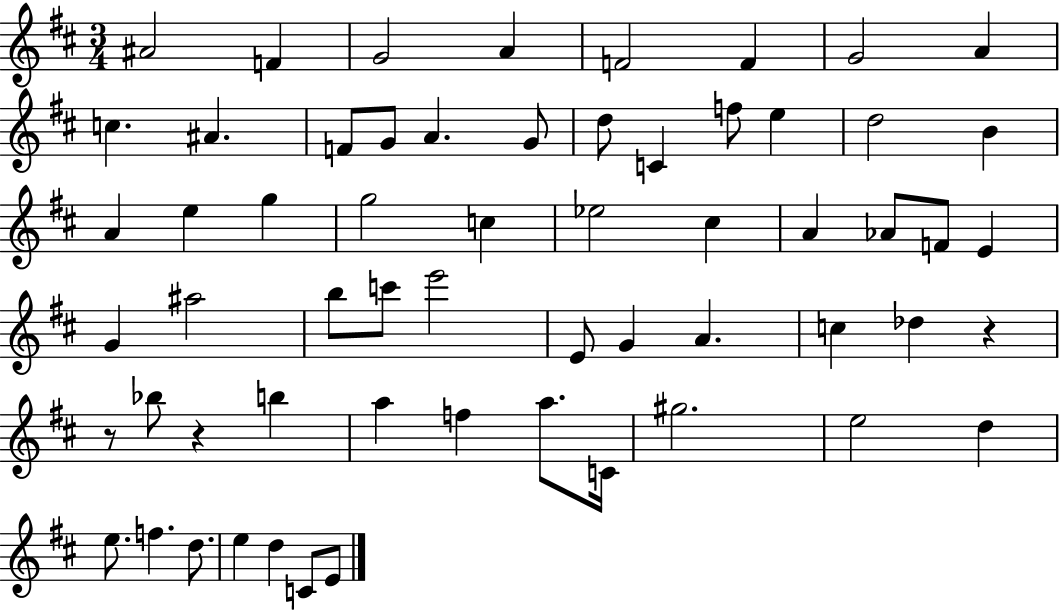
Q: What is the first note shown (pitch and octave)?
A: A#4